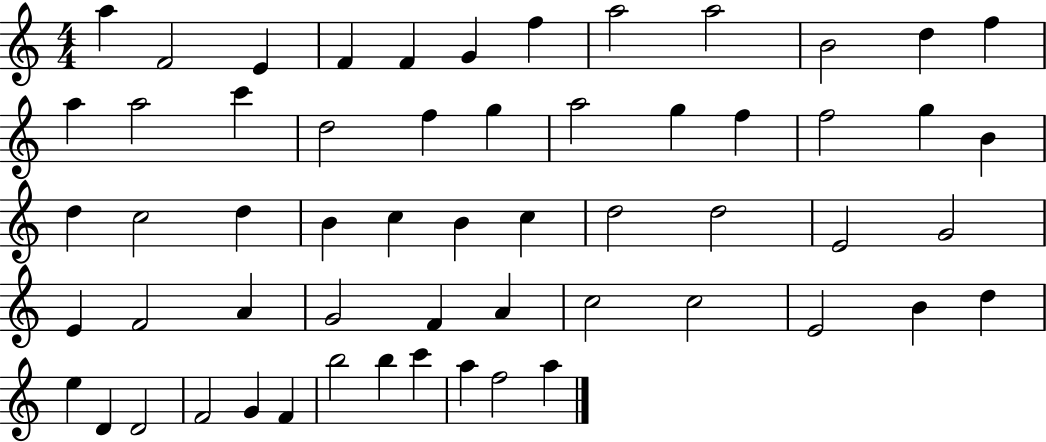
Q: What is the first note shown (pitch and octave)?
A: A5